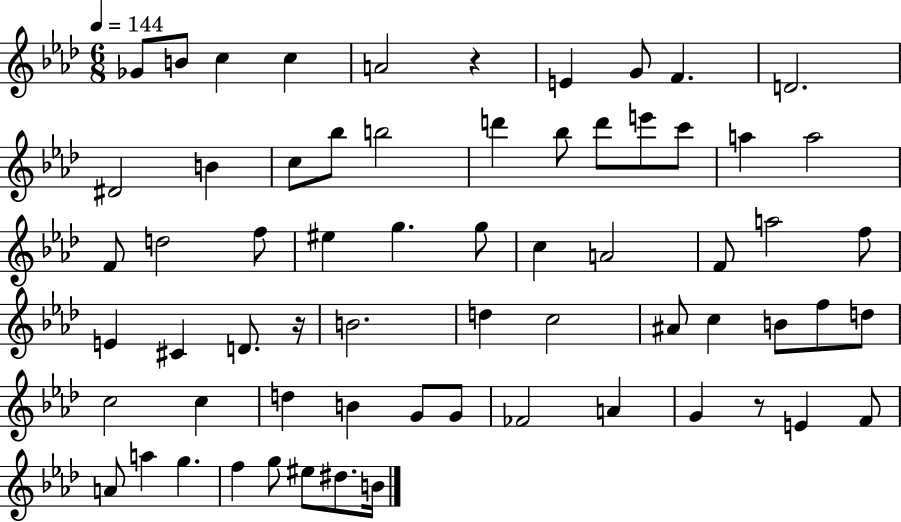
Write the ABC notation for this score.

X:1
T:
M:6/8
L:1/8
Q:1/4=144
K:Ab
_G =B c2 c2 | =A4 z2 | =E2 G F3 | =D6 |
^D4 =B2 | c b =b4 | =d'2 b =d' =e' c' | =a2 =a4 |
F =d4 f | ^e2 g3 g | c2 =A4 | F =a4 f |
=E2 ^C2 =D3/2 z/2 | =B6 | =d2 c4 | ^A c2 =B f =d |
c4 c2 | =d2 =B2 G G | _F4 =A2 | G2 z =E2 F |
=A =a2 g3 | f2 g ^e ^d3/2 =B/2 |]